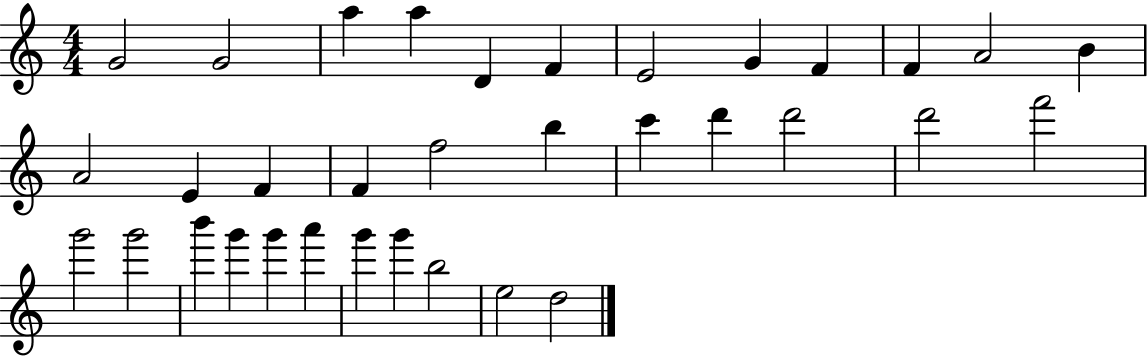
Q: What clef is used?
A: treble